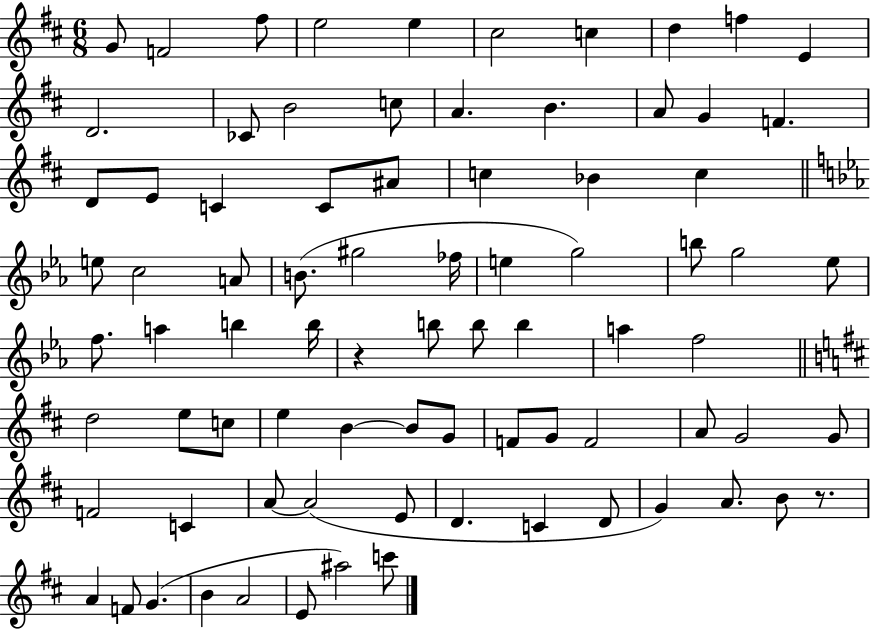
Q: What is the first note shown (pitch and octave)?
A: G4